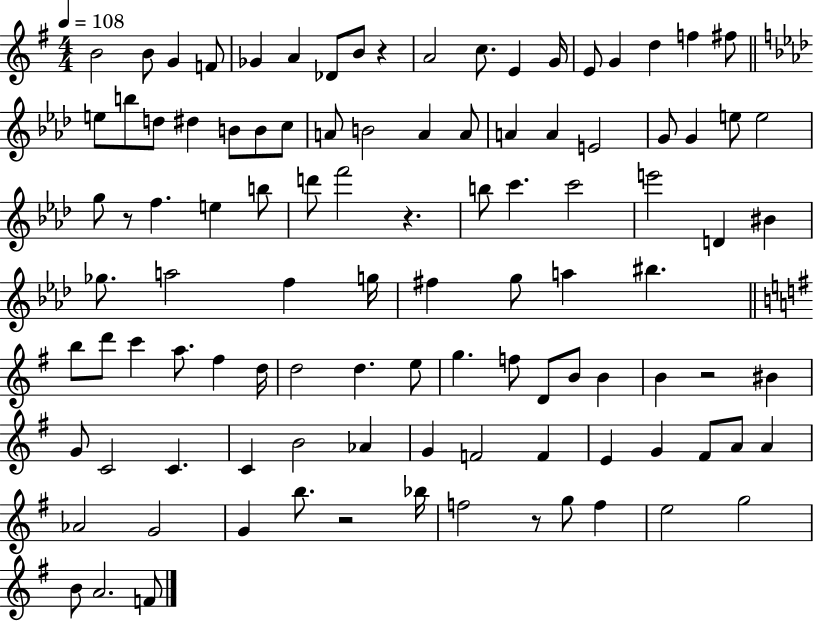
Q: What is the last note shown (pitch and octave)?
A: F4